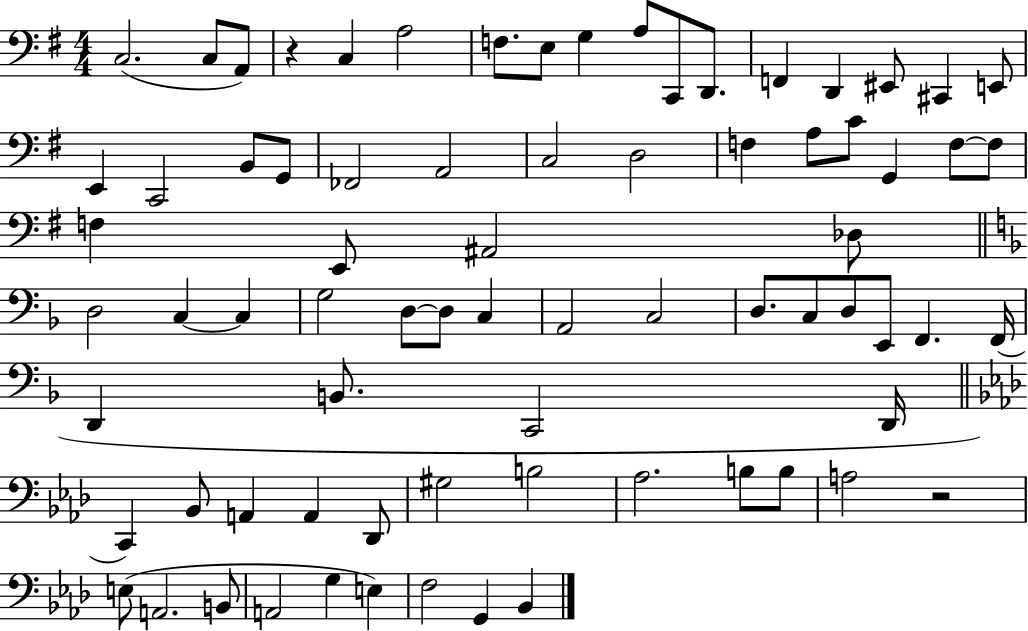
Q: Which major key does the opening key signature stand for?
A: G major